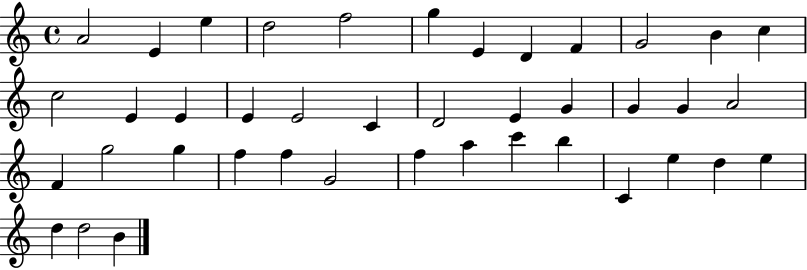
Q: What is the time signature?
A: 4/4